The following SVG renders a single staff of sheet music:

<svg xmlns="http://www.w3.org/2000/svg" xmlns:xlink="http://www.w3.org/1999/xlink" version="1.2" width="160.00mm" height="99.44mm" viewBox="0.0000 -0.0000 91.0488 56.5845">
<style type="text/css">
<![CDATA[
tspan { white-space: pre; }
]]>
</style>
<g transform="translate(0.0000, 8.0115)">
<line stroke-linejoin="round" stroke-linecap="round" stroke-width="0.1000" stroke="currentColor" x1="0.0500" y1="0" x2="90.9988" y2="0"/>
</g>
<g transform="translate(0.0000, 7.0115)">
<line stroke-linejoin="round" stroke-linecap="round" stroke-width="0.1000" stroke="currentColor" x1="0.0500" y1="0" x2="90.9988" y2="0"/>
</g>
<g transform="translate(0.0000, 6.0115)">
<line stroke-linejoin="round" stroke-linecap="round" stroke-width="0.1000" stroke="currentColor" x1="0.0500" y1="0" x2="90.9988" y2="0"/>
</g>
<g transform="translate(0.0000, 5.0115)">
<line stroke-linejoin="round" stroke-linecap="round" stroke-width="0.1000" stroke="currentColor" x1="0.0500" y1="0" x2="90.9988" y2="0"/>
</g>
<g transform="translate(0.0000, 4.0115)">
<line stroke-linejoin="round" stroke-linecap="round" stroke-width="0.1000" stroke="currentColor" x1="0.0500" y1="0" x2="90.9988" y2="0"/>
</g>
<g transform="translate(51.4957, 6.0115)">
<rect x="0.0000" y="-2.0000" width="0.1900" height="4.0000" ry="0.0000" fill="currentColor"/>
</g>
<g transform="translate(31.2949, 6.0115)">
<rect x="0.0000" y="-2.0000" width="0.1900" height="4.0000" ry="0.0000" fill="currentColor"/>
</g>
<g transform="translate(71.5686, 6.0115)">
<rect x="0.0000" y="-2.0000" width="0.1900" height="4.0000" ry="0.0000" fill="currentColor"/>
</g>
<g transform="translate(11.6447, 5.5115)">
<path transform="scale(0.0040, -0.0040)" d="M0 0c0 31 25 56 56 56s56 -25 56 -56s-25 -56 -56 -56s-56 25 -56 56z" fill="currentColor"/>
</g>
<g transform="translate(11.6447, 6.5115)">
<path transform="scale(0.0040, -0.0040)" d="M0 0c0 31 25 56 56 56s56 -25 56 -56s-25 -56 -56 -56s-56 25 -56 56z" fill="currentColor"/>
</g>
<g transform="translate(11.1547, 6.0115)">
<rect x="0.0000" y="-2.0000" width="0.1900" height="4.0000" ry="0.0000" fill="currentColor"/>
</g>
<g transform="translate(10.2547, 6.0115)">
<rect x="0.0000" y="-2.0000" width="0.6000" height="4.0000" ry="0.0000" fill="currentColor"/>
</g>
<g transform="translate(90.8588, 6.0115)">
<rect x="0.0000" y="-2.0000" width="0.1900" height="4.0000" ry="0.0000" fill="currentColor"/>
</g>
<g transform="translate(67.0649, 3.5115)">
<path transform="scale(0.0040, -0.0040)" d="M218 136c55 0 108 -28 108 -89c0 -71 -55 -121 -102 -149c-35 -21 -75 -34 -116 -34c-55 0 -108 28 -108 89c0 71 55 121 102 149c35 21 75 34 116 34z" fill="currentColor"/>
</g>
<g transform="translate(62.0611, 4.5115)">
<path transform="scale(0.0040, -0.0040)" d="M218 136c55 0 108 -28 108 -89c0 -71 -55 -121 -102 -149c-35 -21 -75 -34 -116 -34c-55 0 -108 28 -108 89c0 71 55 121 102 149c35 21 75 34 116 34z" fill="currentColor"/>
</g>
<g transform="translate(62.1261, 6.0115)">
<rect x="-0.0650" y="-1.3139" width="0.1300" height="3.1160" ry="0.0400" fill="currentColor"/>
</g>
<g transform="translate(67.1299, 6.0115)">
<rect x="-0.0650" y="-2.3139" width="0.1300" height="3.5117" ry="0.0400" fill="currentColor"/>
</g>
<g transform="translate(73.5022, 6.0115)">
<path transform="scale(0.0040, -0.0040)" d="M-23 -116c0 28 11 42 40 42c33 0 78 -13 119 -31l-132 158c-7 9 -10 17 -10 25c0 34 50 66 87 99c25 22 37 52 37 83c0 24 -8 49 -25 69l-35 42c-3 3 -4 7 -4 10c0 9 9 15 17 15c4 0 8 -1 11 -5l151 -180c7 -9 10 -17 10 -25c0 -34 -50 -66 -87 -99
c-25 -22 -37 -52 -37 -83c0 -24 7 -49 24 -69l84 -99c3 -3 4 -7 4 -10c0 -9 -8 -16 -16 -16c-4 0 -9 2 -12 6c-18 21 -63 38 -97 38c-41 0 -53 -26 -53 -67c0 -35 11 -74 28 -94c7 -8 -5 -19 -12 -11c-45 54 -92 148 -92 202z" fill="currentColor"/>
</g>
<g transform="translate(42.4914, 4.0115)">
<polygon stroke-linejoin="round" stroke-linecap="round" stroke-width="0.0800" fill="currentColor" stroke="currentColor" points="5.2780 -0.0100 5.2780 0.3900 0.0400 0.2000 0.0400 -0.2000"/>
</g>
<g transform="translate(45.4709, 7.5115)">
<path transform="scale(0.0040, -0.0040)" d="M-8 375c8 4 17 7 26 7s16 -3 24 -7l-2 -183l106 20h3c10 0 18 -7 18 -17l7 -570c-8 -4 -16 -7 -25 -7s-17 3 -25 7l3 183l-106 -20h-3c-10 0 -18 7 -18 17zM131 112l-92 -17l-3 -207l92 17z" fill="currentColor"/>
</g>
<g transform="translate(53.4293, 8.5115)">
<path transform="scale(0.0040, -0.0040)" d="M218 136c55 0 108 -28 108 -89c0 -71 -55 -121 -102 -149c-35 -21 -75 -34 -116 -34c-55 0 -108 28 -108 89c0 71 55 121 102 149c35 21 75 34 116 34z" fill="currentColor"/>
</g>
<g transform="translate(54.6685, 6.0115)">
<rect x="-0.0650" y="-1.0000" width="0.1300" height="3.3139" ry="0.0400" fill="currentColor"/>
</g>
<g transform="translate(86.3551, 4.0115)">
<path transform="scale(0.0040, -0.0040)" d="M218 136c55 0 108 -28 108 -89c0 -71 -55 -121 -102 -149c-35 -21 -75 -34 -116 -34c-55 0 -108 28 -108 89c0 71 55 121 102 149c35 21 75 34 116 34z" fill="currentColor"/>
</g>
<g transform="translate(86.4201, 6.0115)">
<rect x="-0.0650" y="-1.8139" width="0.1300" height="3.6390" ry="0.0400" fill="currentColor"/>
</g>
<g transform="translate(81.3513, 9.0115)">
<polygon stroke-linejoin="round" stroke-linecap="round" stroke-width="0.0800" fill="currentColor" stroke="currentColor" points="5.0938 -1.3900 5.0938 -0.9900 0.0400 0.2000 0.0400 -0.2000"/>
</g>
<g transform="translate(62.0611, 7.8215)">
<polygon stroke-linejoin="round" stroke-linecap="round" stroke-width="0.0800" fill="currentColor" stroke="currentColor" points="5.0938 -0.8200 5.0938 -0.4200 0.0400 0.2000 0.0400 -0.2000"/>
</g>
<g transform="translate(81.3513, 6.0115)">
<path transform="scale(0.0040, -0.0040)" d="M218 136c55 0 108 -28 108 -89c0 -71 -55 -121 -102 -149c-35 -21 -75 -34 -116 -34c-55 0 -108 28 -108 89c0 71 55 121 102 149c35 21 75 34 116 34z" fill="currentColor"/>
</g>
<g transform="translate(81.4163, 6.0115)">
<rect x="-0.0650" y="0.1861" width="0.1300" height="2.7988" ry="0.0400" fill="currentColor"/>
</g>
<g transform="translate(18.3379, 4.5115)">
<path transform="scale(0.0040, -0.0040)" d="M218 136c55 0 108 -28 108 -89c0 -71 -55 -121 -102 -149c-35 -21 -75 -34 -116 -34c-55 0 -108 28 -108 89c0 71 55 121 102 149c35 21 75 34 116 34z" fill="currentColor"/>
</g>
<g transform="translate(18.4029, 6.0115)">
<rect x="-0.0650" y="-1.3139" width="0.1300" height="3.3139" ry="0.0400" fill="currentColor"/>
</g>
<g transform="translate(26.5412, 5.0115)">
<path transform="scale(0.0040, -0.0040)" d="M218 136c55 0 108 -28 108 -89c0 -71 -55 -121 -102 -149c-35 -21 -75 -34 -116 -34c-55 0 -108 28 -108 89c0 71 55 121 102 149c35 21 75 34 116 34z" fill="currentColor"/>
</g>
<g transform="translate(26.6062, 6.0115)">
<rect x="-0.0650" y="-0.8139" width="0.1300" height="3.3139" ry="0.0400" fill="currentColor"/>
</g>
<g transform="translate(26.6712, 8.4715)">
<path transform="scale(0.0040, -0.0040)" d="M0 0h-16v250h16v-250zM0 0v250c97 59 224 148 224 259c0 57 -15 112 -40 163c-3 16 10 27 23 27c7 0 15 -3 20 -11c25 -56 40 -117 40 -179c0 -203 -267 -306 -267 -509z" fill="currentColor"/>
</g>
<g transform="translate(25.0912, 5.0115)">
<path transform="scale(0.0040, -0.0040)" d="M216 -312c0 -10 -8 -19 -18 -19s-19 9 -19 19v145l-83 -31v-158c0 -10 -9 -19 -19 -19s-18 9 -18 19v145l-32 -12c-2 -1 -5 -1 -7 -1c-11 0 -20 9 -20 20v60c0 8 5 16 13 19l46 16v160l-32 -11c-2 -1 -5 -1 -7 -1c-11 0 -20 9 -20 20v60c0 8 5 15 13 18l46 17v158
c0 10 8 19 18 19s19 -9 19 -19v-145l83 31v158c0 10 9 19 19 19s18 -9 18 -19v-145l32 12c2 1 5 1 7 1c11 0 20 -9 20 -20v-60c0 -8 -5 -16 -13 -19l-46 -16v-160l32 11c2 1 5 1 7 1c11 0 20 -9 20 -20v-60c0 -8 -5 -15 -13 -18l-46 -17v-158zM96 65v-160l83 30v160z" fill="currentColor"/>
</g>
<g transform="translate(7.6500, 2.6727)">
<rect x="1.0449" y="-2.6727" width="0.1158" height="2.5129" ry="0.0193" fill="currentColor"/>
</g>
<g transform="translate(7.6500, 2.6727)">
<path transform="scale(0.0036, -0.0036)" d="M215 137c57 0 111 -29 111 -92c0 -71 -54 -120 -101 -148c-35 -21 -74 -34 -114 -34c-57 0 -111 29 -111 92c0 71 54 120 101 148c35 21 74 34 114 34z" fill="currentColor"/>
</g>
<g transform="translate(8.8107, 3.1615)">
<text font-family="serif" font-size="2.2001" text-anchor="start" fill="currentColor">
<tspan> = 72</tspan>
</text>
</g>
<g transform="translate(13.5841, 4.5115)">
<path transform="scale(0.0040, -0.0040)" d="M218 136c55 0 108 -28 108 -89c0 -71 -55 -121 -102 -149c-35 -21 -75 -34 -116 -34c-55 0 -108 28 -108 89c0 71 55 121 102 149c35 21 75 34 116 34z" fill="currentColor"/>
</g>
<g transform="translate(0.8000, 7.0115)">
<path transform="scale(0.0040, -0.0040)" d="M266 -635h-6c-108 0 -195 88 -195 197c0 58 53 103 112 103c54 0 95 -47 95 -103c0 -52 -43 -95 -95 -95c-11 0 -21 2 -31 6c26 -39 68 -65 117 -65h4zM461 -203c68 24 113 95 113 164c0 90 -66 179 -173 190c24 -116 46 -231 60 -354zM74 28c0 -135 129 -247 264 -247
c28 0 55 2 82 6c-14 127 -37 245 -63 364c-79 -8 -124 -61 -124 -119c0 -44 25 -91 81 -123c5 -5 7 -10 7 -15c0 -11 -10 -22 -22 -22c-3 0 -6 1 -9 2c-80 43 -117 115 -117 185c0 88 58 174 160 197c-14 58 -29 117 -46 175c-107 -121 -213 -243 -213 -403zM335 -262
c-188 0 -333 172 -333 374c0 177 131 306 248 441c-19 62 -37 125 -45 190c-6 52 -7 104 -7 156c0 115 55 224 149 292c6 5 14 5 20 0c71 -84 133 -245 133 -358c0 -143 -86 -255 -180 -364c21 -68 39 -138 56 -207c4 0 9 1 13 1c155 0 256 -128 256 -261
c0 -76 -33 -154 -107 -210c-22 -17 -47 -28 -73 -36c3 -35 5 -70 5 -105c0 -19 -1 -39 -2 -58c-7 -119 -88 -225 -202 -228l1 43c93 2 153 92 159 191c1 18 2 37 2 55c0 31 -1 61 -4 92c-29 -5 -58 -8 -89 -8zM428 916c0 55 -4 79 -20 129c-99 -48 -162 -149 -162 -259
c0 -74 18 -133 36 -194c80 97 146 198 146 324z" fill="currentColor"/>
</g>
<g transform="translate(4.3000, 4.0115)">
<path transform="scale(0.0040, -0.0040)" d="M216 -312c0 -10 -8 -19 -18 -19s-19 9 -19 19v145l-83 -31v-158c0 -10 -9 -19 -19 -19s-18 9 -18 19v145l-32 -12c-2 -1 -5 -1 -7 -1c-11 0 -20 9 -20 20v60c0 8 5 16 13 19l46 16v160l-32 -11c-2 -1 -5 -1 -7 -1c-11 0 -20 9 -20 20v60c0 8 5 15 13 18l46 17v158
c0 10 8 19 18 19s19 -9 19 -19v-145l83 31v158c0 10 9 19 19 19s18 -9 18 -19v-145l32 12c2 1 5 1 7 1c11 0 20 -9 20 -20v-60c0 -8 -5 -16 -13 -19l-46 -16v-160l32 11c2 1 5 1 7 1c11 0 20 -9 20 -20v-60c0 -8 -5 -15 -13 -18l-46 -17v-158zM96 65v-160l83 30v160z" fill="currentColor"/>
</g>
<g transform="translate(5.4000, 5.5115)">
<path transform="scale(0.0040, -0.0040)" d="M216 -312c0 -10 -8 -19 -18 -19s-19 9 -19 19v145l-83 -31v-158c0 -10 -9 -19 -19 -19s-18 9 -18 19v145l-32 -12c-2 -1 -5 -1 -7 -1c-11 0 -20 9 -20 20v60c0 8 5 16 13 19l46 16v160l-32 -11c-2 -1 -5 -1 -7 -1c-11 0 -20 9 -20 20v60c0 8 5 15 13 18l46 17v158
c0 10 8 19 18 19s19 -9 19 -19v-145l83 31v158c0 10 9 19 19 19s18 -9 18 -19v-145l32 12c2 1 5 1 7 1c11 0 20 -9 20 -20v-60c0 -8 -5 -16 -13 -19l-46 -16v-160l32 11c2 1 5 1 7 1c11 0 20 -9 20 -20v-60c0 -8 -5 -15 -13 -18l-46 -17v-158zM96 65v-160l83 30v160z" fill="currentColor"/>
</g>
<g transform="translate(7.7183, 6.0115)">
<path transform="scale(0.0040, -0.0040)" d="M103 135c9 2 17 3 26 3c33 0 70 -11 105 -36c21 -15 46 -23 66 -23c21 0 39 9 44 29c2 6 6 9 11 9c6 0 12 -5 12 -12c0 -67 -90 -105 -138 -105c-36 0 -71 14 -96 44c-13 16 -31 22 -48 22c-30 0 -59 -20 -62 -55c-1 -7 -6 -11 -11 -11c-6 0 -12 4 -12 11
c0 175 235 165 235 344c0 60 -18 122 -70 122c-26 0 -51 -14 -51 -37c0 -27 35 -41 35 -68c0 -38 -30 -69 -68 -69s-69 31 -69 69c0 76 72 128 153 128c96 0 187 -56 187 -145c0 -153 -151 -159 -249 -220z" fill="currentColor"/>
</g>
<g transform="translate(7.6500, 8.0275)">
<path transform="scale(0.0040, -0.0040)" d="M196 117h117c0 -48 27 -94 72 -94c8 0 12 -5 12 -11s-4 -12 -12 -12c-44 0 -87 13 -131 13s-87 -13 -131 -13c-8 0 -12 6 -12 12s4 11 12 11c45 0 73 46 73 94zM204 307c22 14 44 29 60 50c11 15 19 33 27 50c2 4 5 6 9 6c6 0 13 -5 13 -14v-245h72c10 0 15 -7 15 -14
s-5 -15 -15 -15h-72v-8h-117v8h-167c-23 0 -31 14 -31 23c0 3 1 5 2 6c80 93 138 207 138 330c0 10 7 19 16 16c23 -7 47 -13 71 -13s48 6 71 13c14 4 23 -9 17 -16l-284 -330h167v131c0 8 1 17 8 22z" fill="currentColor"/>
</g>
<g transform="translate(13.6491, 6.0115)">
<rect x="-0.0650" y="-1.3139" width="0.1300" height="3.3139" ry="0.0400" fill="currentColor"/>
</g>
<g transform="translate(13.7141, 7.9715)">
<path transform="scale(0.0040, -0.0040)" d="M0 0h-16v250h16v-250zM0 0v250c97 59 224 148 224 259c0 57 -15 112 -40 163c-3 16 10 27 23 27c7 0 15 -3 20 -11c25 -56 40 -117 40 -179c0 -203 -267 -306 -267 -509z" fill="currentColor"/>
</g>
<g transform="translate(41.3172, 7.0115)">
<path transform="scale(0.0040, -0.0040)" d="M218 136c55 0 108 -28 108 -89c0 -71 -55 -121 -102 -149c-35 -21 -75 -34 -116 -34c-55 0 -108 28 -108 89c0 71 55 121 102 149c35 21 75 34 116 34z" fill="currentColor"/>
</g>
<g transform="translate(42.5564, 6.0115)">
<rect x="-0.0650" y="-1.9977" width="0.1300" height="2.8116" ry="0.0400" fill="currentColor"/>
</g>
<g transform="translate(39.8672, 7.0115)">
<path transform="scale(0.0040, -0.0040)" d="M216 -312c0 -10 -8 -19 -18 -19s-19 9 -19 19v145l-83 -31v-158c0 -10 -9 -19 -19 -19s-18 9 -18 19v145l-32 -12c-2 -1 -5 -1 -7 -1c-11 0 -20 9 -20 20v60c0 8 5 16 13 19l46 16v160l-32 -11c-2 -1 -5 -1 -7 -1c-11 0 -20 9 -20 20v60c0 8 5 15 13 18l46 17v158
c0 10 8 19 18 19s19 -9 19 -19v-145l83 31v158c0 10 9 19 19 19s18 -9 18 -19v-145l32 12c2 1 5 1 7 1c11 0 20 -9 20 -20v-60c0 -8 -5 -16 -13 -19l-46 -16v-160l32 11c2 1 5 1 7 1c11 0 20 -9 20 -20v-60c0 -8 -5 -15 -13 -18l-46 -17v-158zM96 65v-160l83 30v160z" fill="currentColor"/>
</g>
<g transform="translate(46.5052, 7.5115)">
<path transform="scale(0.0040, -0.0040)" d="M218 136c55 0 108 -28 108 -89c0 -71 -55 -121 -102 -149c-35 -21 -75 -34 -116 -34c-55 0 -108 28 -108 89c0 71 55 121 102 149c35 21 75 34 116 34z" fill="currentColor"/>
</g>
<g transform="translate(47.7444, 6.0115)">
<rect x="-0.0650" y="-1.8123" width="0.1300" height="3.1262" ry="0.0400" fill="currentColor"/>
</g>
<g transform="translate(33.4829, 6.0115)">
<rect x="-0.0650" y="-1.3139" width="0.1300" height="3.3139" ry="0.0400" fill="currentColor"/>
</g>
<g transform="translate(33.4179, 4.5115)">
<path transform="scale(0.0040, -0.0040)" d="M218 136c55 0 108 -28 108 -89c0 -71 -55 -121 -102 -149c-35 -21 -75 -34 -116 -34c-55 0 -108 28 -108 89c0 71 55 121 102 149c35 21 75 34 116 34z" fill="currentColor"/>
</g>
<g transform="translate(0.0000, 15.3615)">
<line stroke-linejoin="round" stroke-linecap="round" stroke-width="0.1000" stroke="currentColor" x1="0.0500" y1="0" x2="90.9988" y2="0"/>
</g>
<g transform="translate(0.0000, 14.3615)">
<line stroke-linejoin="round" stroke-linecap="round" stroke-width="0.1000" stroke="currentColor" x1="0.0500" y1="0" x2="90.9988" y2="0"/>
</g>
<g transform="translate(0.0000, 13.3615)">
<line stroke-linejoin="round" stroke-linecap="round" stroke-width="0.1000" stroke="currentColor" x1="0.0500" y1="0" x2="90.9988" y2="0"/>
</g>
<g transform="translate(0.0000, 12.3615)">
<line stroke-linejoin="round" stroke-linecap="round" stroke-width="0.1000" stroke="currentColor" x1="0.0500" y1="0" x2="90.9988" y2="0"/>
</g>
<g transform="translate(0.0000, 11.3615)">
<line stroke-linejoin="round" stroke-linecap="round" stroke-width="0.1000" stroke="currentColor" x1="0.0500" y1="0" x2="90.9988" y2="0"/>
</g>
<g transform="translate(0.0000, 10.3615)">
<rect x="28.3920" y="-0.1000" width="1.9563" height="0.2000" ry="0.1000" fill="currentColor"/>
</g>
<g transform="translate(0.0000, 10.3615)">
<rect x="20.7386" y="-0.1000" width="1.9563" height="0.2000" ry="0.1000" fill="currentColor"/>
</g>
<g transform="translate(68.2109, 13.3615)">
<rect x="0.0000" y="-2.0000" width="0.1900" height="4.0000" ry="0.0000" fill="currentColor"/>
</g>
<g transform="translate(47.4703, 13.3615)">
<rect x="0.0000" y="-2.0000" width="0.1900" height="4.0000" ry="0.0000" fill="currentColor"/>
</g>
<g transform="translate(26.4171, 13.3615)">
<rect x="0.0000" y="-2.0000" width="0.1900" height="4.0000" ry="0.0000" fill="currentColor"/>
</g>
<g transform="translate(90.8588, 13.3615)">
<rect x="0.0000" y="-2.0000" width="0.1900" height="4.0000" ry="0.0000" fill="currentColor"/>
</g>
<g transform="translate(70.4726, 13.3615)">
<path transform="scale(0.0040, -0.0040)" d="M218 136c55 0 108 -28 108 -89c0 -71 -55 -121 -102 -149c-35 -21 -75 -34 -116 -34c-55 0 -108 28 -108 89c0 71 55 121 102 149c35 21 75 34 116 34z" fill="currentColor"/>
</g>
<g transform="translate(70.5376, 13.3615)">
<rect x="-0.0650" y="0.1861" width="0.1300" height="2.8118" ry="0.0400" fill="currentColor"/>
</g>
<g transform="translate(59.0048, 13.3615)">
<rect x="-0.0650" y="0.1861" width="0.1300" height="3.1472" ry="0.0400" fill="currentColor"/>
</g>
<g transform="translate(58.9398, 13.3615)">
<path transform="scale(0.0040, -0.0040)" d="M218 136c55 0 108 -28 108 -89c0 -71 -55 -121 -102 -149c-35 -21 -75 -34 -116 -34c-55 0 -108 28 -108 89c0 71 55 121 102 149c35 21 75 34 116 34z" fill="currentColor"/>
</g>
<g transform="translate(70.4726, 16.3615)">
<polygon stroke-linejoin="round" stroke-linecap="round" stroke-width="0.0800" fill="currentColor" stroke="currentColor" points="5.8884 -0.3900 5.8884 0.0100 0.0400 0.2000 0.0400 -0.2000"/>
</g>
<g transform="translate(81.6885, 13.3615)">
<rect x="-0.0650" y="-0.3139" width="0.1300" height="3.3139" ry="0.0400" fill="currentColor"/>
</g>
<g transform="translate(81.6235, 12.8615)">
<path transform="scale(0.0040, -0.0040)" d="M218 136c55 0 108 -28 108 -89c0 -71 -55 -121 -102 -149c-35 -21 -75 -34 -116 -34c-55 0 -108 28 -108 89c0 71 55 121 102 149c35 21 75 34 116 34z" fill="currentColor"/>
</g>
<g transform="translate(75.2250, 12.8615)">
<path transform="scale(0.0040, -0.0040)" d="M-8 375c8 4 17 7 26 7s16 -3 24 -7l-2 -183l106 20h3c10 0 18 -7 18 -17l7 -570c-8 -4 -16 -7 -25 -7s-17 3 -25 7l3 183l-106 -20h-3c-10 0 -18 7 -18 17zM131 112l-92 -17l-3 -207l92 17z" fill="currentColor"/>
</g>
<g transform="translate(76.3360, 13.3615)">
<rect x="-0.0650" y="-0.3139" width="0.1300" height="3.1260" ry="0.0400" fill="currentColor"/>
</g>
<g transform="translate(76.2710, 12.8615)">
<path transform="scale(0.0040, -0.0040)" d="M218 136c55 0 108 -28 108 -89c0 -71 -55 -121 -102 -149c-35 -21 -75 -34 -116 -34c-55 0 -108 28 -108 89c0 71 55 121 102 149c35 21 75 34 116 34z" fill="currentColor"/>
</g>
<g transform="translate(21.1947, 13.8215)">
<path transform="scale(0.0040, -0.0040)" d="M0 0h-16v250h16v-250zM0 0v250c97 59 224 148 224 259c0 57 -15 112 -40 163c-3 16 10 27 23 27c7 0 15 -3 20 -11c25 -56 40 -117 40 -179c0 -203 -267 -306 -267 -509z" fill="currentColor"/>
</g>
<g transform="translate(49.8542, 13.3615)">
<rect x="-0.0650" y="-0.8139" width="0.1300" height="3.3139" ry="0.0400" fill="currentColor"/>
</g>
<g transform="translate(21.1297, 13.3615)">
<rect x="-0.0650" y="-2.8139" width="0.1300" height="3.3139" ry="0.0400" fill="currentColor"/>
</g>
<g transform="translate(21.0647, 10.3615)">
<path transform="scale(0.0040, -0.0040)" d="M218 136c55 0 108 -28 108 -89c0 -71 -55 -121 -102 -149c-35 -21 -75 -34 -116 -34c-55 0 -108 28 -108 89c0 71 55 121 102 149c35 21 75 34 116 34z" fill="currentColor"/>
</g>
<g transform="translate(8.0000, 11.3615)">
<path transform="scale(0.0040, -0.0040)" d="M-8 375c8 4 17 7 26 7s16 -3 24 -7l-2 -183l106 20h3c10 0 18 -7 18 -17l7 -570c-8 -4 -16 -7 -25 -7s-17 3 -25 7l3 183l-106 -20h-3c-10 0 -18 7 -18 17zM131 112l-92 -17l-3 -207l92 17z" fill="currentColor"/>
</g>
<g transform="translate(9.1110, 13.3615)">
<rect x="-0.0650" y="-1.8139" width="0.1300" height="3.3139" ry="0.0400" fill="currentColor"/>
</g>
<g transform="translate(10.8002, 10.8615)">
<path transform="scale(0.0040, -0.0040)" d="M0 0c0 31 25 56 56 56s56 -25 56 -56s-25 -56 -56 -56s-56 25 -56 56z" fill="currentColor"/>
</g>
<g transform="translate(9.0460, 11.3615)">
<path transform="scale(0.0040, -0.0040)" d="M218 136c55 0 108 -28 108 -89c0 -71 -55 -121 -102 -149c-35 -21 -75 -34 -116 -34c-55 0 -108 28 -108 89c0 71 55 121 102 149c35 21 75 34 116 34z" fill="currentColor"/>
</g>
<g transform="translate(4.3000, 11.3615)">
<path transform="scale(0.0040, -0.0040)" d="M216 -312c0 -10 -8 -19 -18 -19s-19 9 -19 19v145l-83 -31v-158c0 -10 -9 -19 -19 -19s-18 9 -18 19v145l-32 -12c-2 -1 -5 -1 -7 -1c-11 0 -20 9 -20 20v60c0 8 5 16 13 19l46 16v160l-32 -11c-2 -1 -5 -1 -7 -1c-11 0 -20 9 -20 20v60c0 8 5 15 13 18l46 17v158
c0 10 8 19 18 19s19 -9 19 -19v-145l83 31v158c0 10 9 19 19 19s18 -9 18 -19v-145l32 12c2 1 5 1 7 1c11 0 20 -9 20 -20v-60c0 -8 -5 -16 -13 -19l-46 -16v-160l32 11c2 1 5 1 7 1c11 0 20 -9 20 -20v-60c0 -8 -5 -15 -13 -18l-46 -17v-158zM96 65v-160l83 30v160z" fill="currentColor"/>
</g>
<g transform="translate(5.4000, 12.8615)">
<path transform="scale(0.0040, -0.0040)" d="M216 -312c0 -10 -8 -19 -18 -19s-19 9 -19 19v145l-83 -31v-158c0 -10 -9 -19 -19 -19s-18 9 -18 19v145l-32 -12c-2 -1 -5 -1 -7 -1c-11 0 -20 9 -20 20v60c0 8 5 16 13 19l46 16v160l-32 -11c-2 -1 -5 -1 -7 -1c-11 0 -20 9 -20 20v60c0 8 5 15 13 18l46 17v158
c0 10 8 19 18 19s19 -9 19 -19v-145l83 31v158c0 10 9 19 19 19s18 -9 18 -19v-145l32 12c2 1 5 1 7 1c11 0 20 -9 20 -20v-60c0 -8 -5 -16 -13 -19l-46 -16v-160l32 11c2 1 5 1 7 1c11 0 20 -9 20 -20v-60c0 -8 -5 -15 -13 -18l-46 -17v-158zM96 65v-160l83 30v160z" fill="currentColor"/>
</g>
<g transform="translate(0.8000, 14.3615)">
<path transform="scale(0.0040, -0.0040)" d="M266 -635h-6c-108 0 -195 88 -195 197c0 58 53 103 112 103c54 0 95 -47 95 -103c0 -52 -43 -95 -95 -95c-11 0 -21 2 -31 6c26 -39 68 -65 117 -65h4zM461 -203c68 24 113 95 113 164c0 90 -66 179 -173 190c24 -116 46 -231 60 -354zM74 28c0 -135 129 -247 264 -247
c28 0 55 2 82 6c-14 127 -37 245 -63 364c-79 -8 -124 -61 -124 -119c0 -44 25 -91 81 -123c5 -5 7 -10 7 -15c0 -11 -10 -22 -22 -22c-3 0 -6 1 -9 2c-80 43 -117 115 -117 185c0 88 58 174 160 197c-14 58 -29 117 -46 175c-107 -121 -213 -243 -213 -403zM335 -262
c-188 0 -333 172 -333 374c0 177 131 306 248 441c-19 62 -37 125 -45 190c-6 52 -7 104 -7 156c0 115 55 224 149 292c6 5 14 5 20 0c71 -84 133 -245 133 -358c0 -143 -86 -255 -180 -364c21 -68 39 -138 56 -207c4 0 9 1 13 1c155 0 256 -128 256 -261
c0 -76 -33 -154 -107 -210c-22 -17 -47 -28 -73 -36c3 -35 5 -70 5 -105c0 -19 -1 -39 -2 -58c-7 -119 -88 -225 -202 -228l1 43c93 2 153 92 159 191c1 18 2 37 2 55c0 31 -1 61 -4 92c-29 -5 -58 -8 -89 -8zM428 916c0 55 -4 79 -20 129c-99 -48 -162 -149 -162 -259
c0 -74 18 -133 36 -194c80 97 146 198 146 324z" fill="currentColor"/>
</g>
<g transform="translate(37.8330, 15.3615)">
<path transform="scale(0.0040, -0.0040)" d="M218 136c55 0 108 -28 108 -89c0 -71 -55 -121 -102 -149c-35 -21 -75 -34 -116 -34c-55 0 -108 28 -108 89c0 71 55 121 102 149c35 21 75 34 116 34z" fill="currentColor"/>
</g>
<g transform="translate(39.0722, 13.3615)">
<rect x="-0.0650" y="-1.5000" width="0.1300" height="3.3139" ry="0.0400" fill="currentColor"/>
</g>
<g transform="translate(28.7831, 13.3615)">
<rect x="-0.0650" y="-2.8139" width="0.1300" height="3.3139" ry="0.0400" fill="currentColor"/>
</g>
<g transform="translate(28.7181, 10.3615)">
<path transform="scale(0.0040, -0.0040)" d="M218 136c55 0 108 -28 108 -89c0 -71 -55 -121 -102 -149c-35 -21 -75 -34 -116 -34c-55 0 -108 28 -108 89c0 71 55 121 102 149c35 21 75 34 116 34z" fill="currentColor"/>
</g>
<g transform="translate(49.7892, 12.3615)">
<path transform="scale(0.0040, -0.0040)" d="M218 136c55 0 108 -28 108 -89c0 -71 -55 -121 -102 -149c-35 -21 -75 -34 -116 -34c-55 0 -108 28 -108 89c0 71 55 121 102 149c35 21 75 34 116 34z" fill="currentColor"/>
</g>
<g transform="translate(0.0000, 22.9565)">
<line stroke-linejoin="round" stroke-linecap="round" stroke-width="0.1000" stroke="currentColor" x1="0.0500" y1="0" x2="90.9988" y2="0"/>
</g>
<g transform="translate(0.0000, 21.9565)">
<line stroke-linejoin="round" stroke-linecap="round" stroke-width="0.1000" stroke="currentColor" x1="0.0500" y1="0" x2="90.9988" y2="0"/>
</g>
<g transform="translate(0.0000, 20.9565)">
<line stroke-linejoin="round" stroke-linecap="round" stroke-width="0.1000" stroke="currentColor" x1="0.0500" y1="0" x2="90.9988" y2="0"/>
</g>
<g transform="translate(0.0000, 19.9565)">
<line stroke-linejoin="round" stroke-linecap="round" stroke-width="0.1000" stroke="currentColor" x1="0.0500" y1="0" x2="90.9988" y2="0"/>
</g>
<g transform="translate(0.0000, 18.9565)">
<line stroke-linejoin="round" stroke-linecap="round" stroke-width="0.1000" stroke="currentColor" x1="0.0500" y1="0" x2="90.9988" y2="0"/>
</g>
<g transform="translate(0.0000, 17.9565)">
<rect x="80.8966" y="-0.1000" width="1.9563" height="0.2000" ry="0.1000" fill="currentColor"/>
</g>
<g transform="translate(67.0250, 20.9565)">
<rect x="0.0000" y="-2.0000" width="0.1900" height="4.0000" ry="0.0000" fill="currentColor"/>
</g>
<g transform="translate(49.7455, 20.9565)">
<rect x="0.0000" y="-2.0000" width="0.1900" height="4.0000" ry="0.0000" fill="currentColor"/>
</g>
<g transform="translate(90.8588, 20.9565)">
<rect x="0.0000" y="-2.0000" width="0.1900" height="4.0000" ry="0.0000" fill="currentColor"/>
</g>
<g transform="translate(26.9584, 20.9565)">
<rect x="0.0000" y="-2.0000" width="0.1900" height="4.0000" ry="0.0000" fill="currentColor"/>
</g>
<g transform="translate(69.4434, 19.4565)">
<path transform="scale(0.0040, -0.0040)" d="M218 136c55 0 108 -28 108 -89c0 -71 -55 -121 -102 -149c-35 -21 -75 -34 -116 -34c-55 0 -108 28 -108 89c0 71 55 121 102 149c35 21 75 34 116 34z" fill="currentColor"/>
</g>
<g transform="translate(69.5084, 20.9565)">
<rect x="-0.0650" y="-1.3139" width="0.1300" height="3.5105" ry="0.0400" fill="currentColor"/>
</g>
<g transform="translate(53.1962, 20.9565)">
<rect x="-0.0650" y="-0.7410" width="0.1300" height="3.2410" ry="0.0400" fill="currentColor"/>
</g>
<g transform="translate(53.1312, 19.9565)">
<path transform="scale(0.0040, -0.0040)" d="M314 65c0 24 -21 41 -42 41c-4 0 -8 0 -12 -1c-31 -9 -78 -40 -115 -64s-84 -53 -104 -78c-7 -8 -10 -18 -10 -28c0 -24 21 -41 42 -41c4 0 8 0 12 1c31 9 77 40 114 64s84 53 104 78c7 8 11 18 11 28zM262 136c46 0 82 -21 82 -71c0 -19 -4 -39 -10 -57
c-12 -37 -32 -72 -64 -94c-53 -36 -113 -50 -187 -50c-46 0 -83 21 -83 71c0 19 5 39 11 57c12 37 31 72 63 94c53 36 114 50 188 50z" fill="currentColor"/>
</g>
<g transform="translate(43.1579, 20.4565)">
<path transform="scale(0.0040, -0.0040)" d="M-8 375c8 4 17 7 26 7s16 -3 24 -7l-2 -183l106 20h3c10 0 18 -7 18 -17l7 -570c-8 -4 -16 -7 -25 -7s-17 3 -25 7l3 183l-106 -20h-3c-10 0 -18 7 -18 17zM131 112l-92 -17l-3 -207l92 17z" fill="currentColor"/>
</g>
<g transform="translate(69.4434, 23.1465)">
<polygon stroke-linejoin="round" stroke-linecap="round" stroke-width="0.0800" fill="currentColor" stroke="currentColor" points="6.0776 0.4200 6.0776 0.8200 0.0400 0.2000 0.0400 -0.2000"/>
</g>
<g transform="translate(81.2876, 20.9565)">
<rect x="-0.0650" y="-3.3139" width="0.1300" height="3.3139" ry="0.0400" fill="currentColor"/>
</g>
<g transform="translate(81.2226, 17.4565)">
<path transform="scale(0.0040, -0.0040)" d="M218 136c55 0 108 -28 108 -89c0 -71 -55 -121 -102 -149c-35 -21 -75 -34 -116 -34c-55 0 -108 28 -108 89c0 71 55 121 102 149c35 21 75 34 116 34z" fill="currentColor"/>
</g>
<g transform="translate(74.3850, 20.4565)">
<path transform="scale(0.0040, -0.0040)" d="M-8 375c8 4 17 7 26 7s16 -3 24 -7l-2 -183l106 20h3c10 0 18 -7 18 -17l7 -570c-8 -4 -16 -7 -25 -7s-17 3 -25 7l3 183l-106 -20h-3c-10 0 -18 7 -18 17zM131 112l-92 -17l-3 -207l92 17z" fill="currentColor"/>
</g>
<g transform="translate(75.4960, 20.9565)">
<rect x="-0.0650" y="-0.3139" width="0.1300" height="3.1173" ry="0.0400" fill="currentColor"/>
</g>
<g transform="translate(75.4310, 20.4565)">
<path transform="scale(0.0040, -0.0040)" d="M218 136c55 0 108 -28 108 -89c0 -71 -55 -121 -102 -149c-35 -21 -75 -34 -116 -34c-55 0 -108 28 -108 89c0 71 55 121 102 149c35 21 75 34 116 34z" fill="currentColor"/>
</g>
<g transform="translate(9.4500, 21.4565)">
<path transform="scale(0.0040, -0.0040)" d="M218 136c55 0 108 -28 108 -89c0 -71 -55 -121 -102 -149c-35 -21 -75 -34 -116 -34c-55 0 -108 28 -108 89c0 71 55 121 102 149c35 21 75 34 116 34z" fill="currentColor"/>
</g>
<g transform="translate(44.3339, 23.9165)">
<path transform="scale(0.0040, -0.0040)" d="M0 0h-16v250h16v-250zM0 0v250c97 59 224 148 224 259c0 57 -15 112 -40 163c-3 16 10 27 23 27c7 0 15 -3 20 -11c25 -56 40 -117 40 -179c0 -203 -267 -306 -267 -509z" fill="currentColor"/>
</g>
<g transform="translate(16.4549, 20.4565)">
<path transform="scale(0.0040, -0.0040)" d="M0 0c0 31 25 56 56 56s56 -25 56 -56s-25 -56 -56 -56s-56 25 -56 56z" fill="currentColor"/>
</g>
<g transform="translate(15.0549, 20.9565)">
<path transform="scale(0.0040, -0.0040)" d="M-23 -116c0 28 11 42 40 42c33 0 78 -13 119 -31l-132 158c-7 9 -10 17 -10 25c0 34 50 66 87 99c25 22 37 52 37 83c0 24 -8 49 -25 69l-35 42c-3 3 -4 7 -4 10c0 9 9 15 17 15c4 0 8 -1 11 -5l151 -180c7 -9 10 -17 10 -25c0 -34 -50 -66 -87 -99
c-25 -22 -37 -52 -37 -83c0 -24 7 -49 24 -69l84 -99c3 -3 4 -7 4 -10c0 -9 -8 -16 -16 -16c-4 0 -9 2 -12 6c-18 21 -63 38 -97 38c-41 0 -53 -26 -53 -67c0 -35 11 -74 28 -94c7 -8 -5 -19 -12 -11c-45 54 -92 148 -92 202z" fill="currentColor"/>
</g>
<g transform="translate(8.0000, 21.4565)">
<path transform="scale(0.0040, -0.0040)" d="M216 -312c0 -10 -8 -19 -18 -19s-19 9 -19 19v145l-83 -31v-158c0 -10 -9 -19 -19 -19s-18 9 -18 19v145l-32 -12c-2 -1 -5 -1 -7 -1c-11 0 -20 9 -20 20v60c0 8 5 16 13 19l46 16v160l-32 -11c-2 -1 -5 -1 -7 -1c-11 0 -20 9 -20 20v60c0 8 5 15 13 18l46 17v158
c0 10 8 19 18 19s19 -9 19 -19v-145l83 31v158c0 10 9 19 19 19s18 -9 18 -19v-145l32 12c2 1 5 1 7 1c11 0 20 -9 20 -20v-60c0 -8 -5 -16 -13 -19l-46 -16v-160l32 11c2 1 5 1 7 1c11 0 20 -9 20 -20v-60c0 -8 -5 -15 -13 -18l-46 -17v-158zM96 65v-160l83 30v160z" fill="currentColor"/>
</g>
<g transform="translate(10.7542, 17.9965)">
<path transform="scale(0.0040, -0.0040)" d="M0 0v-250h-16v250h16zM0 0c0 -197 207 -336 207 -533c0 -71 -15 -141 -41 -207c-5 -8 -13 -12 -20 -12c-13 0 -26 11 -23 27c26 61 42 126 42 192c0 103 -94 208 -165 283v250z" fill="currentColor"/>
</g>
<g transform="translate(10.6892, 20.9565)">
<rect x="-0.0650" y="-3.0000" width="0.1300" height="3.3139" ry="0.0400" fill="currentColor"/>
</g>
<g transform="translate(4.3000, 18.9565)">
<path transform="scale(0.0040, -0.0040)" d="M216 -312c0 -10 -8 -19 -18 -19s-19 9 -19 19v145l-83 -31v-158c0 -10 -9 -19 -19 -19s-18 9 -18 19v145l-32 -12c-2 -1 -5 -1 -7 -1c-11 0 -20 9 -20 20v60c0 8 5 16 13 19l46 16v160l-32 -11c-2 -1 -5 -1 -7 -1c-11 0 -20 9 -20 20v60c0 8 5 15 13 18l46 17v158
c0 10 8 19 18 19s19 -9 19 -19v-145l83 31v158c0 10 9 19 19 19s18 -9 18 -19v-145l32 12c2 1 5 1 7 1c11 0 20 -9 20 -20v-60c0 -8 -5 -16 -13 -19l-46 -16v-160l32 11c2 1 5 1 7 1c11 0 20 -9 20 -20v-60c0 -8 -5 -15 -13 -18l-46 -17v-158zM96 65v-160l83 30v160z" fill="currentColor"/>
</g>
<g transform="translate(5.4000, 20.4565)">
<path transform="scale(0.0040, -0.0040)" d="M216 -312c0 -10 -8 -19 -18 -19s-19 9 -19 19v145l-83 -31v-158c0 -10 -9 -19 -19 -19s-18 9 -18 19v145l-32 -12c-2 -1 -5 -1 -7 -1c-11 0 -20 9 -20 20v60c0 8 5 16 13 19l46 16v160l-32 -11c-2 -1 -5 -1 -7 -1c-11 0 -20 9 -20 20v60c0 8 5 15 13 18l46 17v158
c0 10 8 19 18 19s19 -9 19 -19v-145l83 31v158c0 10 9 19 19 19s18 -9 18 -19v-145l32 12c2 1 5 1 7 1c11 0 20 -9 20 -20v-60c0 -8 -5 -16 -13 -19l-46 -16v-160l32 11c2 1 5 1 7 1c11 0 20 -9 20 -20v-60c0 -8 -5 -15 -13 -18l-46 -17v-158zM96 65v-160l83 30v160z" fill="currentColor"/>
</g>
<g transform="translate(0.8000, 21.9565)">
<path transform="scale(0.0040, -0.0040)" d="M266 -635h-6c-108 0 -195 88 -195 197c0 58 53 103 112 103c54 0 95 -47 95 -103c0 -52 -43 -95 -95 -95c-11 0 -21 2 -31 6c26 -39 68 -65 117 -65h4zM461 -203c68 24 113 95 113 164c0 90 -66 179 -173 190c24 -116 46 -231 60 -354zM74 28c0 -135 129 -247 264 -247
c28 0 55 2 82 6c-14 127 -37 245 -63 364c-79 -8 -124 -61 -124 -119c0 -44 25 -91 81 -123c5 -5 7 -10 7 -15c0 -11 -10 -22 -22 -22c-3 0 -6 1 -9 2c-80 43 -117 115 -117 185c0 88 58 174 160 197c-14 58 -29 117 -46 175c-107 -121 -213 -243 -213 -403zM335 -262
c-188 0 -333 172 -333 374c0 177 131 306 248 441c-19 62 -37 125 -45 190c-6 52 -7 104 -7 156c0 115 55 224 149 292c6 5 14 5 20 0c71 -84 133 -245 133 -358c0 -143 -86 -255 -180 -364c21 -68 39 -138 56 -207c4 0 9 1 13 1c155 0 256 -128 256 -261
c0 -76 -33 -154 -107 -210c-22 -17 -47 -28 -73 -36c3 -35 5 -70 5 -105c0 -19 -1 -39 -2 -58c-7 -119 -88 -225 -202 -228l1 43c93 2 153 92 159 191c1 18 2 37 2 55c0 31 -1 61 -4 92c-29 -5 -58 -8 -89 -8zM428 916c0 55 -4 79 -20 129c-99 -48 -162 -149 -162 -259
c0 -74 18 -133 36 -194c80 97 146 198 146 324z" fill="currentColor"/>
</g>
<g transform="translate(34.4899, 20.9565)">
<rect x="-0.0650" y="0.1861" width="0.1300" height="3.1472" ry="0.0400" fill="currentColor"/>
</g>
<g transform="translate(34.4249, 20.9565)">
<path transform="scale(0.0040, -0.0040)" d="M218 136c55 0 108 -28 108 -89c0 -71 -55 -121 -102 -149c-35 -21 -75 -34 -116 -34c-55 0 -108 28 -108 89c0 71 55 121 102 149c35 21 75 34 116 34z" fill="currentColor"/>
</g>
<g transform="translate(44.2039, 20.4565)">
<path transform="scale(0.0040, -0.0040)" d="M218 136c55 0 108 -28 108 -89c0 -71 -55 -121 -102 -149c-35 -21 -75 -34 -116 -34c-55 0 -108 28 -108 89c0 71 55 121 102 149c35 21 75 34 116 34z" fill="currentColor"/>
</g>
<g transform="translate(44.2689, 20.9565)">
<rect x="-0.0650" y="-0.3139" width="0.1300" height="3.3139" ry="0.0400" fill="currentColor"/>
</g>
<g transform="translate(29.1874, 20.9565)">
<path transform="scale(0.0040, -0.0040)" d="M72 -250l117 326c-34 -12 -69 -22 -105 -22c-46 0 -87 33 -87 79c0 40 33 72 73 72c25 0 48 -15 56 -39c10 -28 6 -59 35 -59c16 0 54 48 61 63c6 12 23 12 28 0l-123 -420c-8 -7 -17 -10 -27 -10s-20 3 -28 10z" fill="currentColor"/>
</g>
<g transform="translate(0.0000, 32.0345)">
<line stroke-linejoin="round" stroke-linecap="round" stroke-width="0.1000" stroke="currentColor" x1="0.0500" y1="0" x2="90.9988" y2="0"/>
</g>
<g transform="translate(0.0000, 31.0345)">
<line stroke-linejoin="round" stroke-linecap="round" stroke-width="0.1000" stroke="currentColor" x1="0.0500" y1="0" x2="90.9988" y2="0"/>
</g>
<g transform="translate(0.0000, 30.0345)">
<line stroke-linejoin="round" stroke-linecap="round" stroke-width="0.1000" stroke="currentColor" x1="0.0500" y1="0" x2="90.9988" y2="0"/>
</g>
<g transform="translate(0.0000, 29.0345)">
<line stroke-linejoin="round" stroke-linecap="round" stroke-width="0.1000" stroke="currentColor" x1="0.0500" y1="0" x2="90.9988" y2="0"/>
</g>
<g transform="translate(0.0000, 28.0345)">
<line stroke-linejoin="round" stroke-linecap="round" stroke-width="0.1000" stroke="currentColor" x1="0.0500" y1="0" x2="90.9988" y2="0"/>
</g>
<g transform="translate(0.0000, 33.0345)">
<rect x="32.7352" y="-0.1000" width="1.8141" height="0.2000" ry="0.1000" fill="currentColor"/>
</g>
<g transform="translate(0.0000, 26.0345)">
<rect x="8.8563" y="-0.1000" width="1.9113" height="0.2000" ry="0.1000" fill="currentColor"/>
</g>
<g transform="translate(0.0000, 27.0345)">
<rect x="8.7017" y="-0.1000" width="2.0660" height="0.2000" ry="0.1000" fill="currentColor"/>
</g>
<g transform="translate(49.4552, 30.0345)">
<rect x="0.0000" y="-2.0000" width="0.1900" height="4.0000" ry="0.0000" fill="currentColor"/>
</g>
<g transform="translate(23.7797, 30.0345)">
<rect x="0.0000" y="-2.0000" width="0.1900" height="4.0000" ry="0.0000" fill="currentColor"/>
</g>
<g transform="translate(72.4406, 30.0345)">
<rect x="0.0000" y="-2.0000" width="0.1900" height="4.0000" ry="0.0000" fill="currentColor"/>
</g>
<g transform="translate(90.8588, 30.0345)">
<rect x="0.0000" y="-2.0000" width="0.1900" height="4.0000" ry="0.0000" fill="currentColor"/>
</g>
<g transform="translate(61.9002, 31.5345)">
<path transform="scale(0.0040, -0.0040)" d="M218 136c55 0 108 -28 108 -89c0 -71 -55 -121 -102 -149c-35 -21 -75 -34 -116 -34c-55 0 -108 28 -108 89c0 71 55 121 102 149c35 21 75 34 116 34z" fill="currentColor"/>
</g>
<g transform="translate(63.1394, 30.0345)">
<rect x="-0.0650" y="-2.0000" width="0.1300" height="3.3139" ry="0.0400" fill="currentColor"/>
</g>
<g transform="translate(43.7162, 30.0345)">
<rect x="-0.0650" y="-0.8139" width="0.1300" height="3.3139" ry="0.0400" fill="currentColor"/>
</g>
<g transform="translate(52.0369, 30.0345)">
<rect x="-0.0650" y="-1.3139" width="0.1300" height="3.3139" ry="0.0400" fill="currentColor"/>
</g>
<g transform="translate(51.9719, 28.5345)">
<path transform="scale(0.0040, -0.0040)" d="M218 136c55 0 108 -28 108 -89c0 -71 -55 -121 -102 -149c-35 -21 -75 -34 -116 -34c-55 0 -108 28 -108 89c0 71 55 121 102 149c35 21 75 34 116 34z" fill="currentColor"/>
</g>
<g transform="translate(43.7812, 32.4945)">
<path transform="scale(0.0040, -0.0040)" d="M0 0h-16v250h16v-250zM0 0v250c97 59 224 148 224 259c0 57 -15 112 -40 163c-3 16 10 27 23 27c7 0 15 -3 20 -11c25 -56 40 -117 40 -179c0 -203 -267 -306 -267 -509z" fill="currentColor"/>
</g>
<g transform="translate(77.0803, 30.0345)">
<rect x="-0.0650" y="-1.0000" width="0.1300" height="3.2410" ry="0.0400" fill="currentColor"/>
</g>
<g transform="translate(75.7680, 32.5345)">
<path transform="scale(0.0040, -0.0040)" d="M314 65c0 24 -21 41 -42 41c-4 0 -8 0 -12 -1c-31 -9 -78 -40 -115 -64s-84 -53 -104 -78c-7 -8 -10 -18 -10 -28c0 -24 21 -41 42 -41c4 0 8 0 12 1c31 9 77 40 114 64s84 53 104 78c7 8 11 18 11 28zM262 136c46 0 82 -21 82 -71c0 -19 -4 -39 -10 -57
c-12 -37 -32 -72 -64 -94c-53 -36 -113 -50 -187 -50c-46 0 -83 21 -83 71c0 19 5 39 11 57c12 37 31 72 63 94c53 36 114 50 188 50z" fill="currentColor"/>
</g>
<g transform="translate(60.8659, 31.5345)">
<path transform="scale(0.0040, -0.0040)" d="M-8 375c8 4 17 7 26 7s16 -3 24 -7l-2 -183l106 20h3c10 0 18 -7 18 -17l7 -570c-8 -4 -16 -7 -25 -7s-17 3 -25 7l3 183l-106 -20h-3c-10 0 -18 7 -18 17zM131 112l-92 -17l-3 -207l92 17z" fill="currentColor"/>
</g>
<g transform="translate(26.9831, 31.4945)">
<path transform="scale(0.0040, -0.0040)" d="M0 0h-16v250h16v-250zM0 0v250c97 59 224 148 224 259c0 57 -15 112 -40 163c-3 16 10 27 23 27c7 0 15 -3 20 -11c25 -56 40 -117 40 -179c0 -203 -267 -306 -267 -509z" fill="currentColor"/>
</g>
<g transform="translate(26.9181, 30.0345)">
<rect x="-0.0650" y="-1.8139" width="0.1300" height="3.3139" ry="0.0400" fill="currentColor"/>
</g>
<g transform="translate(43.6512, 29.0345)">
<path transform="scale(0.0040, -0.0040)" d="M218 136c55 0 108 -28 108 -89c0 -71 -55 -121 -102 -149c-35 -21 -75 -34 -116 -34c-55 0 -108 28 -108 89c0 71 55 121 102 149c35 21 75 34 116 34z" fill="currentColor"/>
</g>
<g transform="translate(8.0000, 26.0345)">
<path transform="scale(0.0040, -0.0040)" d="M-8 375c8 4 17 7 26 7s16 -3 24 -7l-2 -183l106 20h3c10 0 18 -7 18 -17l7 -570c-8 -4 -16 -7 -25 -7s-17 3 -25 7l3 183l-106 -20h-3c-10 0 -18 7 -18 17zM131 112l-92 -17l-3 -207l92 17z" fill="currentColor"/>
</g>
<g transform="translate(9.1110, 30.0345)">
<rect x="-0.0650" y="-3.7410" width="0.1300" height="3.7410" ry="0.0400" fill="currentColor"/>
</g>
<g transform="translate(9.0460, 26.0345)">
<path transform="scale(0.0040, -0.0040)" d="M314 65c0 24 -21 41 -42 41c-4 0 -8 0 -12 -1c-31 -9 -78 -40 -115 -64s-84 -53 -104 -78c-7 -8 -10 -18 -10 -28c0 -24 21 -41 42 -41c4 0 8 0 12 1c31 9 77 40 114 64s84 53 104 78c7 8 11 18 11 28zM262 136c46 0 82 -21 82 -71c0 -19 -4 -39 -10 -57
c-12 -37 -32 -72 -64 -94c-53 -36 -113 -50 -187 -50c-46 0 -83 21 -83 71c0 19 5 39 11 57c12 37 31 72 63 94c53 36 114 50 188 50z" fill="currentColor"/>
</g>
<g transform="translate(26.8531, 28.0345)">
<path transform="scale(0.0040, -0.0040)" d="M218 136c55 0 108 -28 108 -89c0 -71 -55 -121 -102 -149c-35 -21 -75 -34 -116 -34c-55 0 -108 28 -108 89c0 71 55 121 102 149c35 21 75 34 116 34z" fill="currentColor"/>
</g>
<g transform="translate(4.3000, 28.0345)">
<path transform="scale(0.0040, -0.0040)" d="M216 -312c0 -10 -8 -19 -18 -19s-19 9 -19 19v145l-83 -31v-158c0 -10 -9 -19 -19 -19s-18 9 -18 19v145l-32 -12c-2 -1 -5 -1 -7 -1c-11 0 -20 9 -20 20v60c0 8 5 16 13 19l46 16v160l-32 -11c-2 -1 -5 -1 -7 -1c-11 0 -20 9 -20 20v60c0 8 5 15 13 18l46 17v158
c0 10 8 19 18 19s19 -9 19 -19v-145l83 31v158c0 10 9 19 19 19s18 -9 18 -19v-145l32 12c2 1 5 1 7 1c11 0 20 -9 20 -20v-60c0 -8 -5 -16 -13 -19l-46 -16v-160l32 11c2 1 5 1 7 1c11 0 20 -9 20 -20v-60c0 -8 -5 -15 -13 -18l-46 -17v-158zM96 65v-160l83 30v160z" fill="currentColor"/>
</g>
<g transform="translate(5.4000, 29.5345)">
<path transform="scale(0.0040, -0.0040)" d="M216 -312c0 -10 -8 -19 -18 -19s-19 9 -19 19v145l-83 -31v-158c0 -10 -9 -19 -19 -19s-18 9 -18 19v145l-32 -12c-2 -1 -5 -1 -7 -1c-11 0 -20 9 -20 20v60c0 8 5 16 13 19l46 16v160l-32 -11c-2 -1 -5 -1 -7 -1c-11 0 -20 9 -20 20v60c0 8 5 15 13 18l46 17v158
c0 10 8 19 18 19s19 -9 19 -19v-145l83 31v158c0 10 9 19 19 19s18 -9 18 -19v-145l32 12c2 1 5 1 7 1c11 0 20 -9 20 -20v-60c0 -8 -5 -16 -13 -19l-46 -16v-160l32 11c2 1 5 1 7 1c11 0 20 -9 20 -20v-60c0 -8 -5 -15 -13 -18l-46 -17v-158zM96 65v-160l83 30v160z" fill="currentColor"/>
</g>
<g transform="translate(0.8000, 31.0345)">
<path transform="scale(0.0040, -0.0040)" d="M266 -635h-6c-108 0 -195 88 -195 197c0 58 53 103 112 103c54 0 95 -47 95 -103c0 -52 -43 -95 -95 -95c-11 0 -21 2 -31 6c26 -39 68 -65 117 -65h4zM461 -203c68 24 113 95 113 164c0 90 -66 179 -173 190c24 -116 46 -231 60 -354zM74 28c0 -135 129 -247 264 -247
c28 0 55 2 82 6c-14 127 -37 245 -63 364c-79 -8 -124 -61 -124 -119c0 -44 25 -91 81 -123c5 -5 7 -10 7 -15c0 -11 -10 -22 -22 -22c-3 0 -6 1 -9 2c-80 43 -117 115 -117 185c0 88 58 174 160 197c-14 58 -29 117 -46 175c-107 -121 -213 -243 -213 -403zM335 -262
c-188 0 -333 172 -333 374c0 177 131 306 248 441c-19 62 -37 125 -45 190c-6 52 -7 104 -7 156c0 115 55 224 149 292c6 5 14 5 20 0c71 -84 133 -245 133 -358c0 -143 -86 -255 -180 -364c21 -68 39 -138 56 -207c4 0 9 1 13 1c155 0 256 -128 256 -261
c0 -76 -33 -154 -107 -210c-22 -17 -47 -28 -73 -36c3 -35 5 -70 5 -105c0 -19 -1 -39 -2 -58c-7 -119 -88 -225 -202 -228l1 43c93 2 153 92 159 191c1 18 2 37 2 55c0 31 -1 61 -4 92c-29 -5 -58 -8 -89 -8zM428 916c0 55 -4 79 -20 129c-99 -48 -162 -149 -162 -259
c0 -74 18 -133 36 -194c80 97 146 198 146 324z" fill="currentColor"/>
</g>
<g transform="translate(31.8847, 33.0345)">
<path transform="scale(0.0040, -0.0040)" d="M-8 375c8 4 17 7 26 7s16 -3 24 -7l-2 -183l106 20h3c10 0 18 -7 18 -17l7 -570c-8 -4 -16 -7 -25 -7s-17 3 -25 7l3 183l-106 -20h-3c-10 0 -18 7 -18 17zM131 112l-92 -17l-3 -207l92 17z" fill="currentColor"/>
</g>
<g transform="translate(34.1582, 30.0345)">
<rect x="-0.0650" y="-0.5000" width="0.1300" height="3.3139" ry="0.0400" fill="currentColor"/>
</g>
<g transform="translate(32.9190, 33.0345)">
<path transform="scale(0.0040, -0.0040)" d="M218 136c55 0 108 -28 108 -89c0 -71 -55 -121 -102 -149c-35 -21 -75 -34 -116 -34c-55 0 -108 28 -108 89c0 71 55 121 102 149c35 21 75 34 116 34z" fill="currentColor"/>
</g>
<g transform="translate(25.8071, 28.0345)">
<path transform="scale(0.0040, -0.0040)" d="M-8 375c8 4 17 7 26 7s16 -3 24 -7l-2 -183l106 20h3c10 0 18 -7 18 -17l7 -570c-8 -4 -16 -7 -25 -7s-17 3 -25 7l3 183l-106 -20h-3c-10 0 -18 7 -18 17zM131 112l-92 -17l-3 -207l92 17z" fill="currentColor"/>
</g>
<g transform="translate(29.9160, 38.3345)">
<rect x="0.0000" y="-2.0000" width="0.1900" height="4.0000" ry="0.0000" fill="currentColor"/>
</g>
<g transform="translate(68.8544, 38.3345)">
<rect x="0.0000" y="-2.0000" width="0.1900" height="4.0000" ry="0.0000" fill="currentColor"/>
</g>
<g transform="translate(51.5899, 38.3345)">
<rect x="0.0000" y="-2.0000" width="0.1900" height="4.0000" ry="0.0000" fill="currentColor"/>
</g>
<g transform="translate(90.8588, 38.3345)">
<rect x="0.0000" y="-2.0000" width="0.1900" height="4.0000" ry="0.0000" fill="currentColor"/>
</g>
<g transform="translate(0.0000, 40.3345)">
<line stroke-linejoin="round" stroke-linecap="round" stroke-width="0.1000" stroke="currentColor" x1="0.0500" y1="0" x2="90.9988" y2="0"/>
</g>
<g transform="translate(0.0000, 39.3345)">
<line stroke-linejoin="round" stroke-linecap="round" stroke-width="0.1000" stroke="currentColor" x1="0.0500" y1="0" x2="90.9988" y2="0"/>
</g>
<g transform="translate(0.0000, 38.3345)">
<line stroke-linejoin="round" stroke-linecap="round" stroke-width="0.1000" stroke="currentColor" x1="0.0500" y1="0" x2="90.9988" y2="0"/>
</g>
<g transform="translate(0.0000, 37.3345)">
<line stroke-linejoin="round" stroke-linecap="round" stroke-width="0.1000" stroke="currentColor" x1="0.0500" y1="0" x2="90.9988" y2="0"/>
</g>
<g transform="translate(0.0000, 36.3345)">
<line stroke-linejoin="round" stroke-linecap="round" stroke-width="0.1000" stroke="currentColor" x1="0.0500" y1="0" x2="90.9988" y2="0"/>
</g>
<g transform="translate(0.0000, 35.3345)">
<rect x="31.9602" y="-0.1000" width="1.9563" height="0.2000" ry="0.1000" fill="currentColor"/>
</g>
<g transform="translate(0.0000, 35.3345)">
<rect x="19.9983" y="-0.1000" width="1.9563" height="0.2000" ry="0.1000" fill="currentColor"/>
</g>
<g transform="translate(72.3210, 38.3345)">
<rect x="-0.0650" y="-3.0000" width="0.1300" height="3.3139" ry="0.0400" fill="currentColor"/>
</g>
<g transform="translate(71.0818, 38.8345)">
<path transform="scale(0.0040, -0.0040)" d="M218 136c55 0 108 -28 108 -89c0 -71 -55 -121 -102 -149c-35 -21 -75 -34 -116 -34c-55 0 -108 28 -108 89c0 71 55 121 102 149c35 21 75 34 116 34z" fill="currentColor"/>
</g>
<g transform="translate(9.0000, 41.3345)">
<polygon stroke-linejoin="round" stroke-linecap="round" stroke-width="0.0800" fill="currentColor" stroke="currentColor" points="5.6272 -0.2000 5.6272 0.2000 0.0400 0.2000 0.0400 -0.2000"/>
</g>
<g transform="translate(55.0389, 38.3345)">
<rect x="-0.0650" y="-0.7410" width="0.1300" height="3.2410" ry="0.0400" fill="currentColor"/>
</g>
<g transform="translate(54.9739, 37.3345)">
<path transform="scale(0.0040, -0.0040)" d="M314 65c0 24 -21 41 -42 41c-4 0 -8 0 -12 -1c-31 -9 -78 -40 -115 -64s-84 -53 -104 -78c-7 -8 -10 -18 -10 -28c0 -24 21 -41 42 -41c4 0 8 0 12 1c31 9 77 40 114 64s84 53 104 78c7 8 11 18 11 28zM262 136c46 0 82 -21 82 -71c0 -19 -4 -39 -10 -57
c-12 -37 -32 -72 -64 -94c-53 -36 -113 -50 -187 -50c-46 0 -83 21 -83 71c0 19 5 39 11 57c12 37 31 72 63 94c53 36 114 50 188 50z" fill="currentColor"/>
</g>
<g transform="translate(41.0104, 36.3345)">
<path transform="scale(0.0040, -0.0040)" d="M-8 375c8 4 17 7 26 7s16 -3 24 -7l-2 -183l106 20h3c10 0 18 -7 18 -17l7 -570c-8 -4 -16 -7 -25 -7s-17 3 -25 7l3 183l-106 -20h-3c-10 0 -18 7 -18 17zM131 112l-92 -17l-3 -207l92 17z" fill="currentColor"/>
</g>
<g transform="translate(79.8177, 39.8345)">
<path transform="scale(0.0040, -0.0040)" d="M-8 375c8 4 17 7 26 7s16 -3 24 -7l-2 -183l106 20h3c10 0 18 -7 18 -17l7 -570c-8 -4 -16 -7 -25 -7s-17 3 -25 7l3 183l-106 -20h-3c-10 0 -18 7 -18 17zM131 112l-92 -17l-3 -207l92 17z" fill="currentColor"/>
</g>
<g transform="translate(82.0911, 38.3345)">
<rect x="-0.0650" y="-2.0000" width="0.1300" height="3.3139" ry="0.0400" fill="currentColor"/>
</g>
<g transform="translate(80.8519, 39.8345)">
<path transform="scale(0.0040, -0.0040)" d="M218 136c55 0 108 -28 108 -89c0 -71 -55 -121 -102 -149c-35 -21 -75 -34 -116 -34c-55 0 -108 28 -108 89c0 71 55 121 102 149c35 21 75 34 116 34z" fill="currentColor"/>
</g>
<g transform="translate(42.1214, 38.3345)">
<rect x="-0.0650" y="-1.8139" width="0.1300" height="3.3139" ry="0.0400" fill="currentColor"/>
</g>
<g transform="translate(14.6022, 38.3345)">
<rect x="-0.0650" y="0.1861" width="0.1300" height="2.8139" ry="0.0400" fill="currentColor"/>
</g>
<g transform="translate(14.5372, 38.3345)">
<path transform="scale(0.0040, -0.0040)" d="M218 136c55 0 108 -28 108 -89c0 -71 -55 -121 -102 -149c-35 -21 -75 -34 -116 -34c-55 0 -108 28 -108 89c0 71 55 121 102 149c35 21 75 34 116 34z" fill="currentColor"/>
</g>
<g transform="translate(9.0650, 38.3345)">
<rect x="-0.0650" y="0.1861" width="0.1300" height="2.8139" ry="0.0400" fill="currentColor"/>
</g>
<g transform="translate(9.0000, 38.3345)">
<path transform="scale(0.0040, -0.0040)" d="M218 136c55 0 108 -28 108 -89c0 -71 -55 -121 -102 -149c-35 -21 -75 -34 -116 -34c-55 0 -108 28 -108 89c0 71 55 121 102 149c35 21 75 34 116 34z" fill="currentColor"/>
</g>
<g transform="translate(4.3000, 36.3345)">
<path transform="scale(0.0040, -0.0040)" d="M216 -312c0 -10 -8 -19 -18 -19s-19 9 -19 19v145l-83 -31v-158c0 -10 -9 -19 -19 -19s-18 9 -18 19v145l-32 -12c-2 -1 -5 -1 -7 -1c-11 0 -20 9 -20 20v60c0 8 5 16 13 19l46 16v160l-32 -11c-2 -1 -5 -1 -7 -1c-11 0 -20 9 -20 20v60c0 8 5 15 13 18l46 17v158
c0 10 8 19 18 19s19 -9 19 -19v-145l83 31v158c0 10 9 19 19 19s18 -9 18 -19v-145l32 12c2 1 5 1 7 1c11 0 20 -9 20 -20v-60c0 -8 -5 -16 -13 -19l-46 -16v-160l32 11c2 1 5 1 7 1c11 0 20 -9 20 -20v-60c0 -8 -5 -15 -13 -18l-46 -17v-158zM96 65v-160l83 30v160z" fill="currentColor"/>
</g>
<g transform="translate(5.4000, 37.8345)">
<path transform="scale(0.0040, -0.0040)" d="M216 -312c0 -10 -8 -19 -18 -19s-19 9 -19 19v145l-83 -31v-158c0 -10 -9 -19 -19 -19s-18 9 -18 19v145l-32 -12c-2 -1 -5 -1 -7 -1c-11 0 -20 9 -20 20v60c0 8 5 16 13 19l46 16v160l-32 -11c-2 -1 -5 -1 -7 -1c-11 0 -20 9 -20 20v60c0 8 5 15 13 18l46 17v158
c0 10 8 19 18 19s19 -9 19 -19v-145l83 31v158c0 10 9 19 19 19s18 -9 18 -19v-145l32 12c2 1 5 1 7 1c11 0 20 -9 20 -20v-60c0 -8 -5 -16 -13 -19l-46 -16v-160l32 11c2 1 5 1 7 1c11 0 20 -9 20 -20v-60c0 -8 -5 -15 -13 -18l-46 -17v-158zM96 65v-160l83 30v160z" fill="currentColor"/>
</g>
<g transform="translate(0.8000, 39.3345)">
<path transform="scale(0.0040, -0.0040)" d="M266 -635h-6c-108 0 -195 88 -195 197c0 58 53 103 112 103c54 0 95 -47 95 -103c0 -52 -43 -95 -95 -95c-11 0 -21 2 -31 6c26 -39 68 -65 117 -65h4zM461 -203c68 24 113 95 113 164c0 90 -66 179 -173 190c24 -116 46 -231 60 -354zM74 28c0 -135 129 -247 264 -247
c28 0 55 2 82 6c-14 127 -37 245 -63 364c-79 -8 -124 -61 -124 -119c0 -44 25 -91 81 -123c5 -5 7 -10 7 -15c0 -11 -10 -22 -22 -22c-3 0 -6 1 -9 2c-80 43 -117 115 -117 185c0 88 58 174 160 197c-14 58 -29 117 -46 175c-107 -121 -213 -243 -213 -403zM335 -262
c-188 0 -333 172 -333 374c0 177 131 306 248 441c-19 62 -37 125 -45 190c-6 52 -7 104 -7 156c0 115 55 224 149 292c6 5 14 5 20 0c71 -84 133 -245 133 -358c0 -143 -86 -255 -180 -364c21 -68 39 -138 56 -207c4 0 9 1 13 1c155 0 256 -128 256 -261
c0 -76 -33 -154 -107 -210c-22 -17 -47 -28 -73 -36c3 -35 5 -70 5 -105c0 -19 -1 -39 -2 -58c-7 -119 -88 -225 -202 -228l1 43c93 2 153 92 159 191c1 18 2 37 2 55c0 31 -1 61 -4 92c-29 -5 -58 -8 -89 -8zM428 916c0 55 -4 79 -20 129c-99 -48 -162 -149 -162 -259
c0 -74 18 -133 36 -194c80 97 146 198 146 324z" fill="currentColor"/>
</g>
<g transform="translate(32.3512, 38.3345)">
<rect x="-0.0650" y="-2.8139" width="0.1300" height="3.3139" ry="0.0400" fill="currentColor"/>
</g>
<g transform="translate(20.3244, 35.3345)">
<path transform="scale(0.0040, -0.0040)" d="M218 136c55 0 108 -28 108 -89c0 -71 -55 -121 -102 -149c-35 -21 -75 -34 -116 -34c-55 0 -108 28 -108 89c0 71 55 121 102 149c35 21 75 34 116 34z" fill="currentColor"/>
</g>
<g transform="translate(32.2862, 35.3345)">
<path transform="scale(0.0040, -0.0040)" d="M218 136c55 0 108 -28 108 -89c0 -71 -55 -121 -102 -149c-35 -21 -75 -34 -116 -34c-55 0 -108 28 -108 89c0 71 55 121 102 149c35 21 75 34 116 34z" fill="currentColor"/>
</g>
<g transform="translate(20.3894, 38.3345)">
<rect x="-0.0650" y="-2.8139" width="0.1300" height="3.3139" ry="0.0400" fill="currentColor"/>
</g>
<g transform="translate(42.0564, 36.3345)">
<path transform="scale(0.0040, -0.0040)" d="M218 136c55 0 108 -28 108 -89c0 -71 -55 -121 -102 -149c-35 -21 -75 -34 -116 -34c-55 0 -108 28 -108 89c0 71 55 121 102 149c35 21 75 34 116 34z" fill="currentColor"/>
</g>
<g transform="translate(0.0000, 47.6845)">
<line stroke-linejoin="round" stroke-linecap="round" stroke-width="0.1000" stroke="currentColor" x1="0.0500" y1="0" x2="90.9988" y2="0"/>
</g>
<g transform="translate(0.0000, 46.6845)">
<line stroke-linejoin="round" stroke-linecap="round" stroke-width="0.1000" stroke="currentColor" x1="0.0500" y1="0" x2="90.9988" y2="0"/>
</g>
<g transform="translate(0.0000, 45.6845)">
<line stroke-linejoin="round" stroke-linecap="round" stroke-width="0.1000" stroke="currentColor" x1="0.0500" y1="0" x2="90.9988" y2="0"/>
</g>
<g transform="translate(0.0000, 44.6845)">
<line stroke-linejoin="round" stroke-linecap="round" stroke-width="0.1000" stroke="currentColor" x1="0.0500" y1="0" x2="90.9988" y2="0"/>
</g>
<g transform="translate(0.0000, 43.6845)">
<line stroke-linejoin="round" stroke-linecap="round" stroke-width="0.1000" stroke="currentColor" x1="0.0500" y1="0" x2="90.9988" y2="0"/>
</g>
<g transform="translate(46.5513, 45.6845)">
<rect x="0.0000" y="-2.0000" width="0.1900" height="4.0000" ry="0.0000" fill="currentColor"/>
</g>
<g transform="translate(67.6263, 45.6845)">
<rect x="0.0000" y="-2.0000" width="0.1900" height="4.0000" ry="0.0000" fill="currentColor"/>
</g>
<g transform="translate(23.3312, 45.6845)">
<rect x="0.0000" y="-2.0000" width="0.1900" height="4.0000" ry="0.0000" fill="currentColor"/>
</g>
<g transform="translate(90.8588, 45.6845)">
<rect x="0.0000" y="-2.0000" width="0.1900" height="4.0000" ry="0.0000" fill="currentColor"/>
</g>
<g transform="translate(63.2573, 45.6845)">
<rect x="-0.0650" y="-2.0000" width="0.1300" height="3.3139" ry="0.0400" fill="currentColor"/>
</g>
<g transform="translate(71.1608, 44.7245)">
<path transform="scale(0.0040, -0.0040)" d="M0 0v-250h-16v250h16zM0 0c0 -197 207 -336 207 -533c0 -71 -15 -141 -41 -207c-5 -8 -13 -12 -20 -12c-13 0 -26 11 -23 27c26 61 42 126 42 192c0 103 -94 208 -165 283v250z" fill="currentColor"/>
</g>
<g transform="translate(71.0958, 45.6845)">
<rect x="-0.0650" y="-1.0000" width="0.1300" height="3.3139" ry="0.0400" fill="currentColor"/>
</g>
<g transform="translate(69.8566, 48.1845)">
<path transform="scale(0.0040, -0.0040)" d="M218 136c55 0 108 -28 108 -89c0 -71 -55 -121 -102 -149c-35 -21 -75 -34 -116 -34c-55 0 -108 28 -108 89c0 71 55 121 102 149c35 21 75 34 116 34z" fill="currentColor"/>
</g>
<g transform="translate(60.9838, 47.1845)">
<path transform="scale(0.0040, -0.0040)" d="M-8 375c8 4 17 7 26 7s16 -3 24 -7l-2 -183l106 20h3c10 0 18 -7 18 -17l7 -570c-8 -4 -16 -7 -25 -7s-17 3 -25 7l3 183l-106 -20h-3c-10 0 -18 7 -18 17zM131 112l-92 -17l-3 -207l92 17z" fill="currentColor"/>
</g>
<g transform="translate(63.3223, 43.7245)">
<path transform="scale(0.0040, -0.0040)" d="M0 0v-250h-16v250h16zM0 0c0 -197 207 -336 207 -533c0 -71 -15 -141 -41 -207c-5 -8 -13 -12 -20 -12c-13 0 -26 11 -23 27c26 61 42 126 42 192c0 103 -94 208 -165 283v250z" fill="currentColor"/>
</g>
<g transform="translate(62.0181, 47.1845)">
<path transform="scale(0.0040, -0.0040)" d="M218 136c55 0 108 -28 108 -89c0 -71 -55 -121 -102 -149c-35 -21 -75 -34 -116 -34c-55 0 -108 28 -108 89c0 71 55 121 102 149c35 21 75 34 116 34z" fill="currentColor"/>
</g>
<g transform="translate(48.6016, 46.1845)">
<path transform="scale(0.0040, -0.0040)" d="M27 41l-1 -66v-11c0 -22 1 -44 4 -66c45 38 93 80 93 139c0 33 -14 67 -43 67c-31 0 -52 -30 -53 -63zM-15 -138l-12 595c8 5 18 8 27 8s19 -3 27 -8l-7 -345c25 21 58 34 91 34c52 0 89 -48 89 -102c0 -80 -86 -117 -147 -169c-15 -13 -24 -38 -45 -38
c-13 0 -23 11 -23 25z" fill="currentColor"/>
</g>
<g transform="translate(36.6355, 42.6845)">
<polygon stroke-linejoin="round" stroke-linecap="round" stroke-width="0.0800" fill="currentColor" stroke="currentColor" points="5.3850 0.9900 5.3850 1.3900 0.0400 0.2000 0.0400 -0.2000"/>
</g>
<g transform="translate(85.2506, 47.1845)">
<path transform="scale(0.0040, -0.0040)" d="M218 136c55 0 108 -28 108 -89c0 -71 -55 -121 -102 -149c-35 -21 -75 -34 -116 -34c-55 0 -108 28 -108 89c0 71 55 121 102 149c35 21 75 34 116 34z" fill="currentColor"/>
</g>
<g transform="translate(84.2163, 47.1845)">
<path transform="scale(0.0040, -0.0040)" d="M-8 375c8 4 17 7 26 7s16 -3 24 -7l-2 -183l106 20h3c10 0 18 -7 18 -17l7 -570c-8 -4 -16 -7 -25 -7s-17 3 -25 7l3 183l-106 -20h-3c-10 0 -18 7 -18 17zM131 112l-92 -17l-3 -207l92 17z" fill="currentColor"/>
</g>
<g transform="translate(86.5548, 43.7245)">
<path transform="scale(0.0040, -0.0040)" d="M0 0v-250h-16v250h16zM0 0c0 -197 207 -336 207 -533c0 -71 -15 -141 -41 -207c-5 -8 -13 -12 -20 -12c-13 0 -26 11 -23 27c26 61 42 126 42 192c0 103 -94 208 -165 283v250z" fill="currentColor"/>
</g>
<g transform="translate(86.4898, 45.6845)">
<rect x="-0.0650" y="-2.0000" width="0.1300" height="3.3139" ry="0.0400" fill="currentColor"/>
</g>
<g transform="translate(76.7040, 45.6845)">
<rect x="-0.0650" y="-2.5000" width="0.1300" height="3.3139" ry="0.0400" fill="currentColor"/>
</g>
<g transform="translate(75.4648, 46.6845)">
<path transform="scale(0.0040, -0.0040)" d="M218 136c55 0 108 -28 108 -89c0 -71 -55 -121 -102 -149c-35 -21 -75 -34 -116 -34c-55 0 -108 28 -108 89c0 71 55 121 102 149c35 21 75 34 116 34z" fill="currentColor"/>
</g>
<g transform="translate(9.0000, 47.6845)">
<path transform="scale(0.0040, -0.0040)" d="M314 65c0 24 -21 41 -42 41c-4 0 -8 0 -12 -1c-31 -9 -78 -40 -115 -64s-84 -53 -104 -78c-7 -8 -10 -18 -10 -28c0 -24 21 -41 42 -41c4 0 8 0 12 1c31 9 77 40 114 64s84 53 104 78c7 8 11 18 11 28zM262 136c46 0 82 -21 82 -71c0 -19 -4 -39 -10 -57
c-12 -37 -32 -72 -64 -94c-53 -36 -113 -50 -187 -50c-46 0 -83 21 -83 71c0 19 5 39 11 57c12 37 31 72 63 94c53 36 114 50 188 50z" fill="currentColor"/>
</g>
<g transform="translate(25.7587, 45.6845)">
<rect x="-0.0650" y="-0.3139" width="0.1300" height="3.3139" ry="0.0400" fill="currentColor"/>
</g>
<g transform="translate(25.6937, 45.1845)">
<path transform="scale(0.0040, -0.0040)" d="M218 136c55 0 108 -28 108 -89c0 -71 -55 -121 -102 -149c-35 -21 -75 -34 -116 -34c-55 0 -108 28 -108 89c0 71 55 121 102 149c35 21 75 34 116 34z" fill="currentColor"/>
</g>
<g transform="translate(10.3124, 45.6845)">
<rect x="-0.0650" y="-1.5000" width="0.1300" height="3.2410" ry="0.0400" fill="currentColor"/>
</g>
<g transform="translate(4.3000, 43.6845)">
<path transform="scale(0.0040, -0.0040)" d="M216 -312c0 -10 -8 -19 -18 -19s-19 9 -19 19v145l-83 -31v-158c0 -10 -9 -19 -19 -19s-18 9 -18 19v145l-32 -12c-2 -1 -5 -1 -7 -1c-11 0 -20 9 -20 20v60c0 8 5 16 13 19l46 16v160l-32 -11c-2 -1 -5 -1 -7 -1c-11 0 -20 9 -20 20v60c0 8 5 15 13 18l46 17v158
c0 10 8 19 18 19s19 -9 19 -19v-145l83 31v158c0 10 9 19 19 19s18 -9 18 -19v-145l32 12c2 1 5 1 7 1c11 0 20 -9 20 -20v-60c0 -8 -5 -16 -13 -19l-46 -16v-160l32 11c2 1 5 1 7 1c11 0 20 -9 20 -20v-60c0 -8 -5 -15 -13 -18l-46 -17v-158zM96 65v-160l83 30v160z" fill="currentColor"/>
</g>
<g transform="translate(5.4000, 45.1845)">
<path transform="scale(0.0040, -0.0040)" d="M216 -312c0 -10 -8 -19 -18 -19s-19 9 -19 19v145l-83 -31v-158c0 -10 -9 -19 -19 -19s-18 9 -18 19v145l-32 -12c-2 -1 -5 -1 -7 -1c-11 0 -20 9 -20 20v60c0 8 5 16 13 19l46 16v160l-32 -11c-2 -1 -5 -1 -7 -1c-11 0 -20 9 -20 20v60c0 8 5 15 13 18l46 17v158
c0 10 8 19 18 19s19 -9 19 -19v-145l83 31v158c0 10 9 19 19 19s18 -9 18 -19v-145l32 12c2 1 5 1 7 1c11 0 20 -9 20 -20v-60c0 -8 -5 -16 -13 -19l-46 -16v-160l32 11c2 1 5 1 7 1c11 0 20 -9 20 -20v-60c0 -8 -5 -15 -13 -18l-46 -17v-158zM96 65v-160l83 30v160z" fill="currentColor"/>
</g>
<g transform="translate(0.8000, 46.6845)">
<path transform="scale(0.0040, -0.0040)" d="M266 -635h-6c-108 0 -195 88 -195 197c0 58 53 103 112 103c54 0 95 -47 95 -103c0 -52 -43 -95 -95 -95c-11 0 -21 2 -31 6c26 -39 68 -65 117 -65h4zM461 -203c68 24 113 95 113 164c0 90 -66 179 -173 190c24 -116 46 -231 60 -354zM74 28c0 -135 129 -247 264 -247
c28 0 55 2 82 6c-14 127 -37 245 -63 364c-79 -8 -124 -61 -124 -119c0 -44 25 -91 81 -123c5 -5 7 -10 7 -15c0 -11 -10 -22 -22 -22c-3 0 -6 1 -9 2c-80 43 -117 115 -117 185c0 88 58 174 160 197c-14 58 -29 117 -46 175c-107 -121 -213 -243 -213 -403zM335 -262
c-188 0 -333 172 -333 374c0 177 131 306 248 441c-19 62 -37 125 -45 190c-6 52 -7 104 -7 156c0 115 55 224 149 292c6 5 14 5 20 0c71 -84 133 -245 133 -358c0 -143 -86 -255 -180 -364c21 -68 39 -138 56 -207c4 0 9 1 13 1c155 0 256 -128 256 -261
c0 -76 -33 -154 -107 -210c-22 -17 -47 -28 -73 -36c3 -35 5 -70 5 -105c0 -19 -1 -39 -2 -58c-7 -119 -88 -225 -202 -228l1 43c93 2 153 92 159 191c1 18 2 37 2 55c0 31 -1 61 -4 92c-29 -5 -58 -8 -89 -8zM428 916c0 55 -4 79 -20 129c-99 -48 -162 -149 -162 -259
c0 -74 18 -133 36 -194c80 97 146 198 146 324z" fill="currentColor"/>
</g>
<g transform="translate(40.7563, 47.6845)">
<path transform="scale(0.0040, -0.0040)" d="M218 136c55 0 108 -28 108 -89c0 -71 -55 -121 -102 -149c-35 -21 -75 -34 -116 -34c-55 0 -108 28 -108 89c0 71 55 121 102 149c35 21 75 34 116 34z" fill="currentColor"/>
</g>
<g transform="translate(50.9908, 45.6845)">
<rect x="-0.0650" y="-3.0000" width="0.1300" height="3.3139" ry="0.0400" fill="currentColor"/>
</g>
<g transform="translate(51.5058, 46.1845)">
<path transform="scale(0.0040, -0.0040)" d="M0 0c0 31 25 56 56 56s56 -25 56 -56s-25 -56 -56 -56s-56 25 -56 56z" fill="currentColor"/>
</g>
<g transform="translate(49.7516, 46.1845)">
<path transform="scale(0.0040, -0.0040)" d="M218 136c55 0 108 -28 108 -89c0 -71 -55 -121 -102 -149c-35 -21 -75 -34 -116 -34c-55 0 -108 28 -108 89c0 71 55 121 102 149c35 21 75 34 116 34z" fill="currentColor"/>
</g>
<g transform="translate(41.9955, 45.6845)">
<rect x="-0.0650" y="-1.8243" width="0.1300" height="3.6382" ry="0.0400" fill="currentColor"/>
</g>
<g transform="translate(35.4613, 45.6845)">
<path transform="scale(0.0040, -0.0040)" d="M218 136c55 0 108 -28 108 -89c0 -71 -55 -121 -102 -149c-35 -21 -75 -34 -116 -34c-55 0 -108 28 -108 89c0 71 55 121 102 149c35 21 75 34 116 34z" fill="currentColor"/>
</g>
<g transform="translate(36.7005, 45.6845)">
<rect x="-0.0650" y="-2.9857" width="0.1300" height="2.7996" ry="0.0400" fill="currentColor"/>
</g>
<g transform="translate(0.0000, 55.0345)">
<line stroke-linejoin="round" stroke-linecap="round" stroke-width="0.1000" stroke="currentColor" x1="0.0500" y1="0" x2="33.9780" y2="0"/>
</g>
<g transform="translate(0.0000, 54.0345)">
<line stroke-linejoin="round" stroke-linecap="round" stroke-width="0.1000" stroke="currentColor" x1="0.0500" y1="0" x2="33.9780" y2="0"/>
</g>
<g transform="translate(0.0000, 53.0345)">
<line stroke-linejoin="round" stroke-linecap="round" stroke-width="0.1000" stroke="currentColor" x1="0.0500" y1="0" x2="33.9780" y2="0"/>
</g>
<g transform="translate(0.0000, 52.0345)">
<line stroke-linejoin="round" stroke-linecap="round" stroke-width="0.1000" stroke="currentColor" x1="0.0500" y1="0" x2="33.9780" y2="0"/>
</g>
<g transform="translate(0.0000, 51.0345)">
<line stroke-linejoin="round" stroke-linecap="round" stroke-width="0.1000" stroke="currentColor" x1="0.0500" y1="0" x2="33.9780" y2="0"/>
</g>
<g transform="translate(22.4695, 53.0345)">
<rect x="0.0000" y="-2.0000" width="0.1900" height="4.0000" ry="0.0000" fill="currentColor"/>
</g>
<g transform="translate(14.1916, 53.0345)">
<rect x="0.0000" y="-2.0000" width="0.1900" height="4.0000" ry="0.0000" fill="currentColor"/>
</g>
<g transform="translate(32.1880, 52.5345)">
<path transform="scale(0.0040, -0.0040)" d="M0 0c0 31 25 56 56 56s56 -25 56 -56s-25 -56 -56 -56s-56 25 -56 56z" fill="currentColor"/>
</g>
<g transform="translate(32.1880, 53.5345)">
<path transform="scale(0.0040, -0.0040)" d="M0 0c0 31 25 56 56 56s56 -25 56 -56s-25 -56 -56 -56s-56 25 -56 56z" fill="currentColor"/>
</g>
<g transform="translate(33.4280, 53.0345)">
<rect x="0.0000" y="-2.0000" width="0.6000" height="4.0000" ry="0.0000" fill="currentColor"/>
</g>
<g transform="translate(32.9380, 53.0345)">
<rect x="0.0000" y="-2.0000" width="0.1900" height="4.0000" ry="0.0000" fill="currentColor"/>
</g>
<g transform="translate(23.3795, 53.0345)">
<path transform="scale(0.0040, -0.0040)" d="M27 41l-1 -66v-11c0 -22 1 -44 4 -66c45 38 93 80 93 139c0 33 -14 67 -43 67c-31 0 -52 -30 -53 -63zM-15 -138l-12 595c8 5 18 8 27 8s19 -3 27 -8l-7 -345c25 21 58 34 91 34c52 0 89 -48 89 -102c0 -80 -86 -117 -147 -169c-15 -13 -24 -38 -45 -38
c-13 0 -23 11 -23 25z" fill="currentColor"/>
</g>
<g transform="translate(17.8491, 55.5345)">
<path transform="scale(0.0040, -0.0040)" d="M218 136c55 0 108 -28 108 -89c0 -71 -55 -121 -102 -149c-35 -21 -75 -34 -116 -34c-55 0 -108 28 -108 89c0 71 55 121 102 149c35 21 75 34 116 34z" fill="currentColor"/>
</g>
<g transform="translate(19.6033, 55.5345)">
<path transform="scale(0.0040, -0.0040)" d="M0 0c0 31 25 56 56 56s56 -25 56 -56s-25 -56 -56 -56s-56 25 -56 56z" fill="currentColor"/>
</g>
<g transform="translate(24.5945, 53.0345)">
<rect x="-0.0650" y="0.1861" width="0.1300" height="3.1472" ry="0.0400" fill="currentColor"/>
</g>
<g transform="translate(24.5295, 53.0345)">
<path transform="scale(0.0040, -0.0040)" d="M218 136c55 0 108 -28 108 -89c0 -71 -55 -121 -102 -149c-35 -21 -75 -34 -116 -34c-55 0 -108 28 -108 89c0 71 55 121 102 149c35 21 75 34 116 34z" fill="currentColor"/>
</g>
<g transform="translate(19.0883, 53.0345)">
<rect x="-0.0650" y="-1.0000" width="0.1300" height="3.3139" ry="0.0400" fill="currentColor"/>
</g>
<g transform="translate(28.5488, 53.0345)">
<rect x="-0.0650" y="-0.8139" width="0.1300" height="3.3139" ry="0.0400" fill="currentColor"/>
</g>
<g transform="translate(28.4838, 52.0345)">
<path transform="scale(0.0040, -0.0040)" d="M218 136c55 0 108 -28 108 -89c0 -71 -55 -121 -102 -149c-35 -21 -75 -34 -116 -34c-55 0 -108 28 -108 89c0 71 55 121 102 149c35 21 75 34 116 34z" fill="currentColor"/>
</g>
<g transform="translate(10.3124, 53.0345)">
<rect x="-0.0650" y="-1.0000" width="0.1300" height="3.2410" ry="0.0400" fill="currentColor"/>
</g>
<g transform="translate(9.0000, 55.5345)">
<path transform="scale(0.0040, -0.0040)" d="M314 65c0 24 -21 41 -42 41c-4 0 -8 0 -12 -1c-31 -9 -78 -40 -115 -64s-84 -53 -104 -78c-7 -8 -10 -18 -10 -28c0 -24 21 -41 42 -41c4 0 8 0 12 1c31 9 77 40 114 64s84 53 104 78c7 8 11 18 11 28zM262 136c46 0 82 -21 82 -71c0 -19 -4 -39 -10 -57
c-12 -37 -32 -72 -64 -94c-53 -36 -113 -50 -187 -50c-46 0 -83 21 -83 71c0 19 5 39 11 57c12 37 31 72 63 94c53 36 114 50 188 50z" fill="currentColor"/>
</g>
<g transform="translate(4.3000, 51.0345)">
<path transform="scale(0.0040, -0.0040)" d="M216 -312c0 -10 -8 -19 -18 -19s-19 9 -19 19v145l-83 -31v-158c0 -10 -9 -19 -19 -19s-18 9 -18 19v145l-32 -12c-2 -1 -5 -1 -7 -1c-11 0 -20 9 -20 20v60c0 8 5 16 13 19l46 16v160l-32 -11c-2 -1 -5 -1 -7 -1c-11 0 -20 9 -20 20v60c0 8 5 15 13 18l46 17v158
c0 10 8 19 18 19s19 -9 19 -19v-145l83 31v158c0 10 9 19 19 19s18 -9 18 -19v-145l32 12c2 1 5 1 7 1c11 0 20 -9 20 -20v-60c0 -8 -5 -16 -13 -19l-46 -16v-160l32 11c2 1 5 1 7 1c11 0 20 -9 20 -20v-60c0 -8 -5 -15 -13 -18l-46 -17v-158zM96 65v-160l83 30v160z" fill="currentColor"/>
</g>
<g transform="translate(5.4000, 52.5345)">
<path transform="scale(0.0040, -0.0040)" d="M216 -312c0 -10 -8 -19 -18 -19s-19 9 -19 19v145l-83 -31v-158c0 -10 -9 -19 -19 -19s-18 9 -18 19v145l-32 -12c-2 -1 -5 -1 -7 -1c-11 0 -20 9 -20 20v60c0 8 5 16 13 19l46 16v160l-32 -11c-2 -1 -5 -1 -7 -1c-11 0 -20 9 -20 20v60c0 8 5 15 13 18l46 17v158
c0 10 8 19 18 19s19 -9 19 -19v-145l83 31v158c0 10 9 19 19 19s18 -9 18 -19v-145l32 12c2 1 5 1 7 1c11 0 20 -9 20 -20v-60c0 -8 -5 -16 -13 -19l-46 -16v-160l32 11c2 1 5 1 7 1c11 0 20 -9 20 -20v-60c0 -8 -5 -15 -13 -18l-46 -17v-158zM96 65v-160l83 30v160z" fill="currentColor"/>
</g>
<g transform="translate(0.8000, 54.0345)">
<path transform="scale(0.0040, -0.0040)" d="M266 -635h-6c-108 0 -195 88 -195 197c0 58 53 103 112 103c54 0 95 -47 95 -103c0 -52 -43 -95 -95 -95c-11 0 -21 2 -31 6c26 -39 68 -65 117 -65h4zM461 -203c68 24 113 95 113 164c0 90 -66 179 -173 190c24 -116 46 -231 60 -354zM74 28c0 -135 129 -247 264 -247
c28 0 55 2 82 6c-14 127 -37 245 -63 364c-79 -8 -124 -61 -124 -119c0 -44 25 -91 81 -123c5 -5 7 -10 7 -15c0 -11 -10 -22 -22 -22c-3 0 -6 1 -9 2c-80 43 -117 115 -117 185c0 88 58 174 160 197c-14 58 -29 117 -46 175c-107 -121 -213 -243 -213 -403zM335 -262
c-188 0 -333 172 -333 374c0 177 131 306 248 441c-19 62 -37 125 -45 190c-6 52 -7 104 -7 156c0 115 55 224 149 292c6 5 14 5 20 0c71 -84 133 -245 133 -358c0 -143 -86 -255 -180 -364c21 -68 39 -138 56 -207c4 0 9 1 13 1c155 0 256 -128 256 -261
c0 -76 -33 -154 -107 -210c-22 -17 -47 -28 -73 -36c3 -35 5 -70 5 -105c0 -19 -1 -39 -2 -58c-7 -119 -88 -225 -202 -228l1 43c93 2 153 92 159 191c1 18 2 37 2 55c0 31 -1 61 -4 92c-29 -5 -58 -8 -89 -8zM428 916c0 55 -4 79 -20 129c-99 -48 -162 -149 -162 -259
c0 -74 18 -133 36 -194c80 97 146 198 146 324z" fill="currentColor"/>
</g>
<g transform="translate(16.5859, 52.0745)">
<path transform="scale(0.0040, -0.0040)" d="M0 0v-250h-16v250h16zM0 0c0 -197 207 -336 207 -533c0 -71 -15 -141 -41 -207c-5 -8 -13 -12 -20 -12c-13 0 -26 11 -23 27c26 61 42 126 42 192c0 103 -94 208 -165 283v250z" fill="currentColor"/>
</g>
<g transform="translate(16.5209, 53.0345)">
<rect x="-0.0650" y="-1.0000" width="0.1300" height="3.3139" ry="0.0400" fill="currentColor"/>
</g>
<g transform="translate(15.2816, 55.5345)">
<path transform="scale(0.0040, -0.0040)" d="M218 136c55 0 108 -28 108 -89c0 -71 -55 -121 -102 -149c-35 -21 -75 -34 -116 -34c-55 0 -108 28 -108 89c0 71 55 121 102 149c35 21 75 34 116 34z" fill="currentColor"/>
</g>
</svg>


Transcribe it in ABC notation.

X:1
T:
M:2/4
L:1/8
Q:1/4=72
K:D
|: e e2 ^d | e2 ^G =F | D2 e g | z2 B f |
=f3 a | a2 E2 | d2 B2 | B =c =c2 |
^A z3 | z B2 =c | d4 | e =c b2 |
=c'4 | =f =C2 d | e2 =F2 | D4 |
B B a2 | a2 =f2 | d4 | A2 =F2 |
E4 | c2 B E | _A3 =F | D G2 =F |
D4 | D D3 | _B2 d2 :|